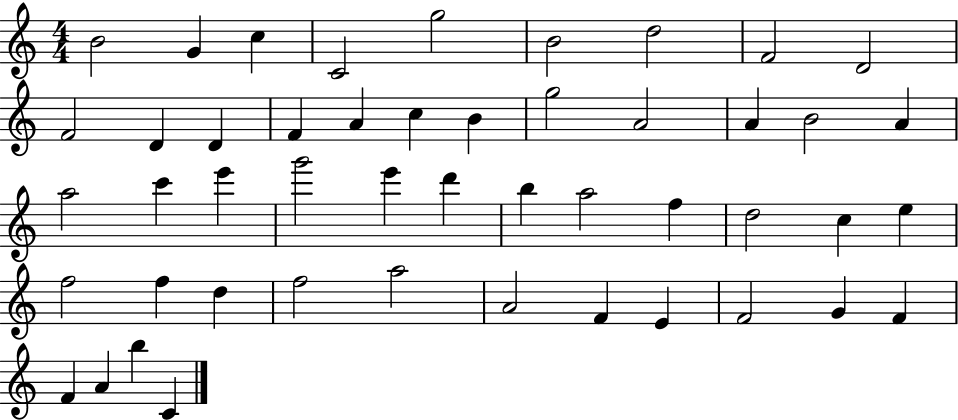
X:1
T:
M:4/4
L:1/8
K:C
B4 G2 c2 | C4 g4 | B4 d4 | F4 D4 |
F4 D2 D2 | F2 A2 c2 B2 | g4 A4 | A2 B4 A2 |
a4 c'2 e'2 | g'4 e'2 d'2 | b2 a4 f2 | d4 c2 e2 |
f4 f2 d2 | f4 a4 | A4 F2 E2 | F4 G2 F2 |
F2 A2 b2 C2 |]